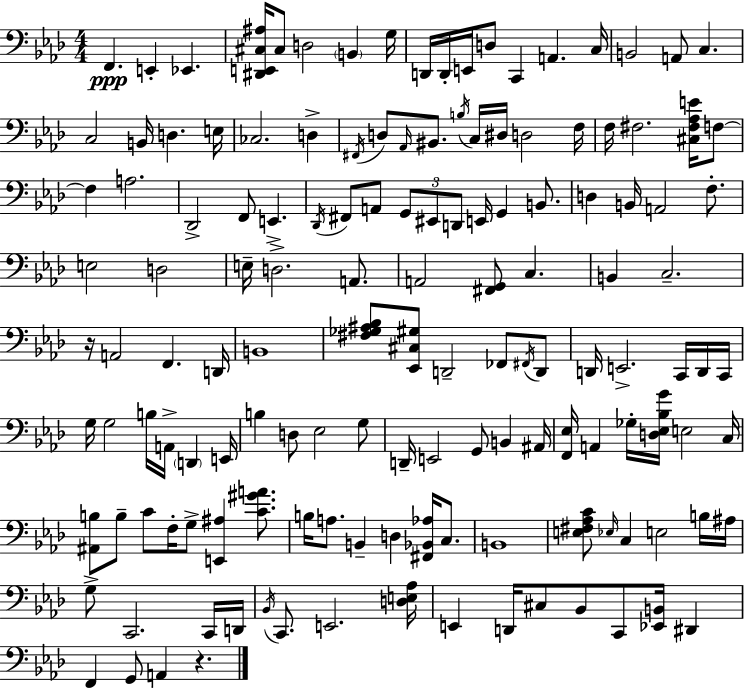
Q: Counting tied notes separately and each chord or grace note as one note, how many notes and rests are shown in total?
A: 141